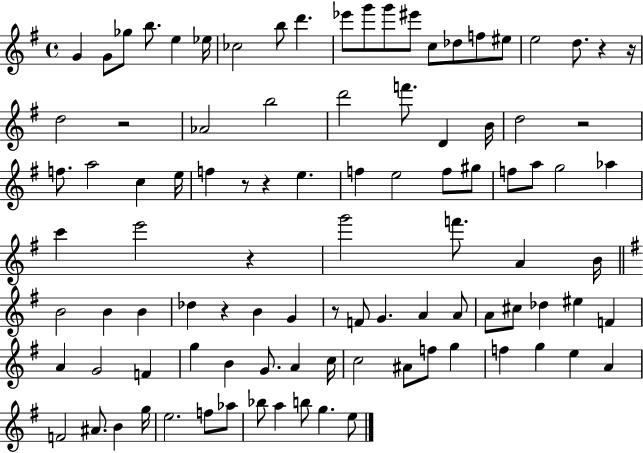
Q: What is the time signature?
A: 4/4